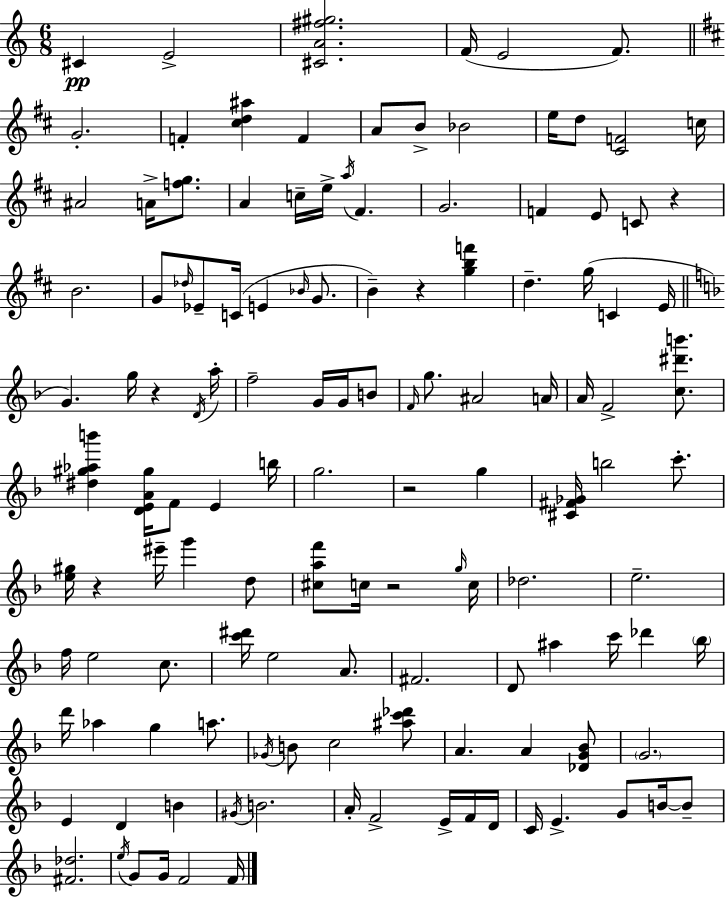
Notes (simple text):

C#4/q E4/h [C#4,A4,F#5,G#5]/h. F4/s E4/h F4/e. G4/h. F4/q [C#5,D5,A#5]/q F4/q A4/e B4/e Bb4/h E5/s D5/e [C#4,F4]/h C5/s A#4/h A4/s [F5,G5]/e. A4/q C5/s E5/s {A5/s} F#4/q. G4/h. F4/q E4/e C4/e R/q B4/h. G4/e {Db5/s} Eb4/e C4/s E4/q {Bb4/s} G4/e. B4/q R/q [G5,B5,F6]/q D5/q. G5/s C4/q E4/s G4/q. G5/s R/q {D4/s} A5/s F5/h G4/s G4/s B4/e {F4/s} G5/e. A#4/h A4/s A4/s F4/h [C5,D#6,B6]/e. [D#5,G#5,Ab5,B6]/q [D4,E4,A4,G#5]/s F4/e E4/q B5/s G5/h. R/h G5/q [C#4,F#4,Gb4]/s B5/h C6/e. [E5,G#5]/s R/q E#6/s G6/q D5/e [C#5,A5,F6]/e C5/s R/h {G5/s} C5/s Db5/h. E5/h. F5/s E5/h C5/e. [C6,D#6]/s E5/h A4/e. F#4/h. D4/e A#5/q C6/s Db6/q Bb5/s D6/s Ab5/q G5/q A5/e. {Gb4/s} B4/e C5/h [A#5,C6,Db6]/e A4/q. A4/q [Db4,G4,Bb4]/e G4/h. E4/q D4/q B4/q {G#4/s} B4/h. A4/s F4/h E4/s F4/s D4/s C4/s E4/q. G4/e B4/s B4/e [F#4,Db5]/h. {E5/s} G4/e G4/s F4/h F4/s